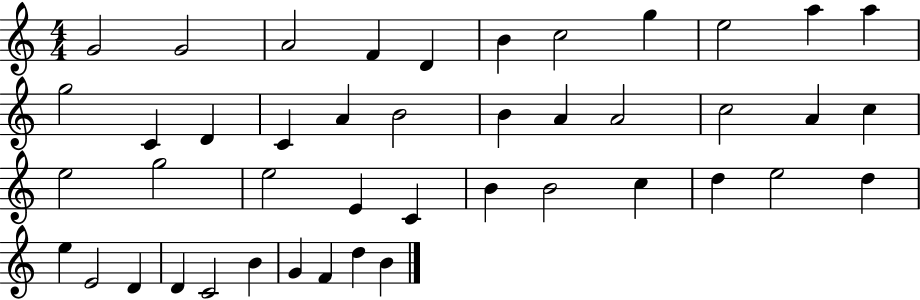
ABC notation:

X:1
T:
M:4/4
L:1/8
K:C
G4 G4 | A4 F2 D2 | B2 c4 g2 | e4 a2 a2 |
g4 C2 D2 | C2 A2 B4 | B2 A2 A4 | c4 A2 c2 |
e4 g4 | e4 E2 C2 | B2 B4 c2 | d2 e4 d2 |
e2 E4 D2 | D2 C4 B2 | G2 F2 d2 B2 |]